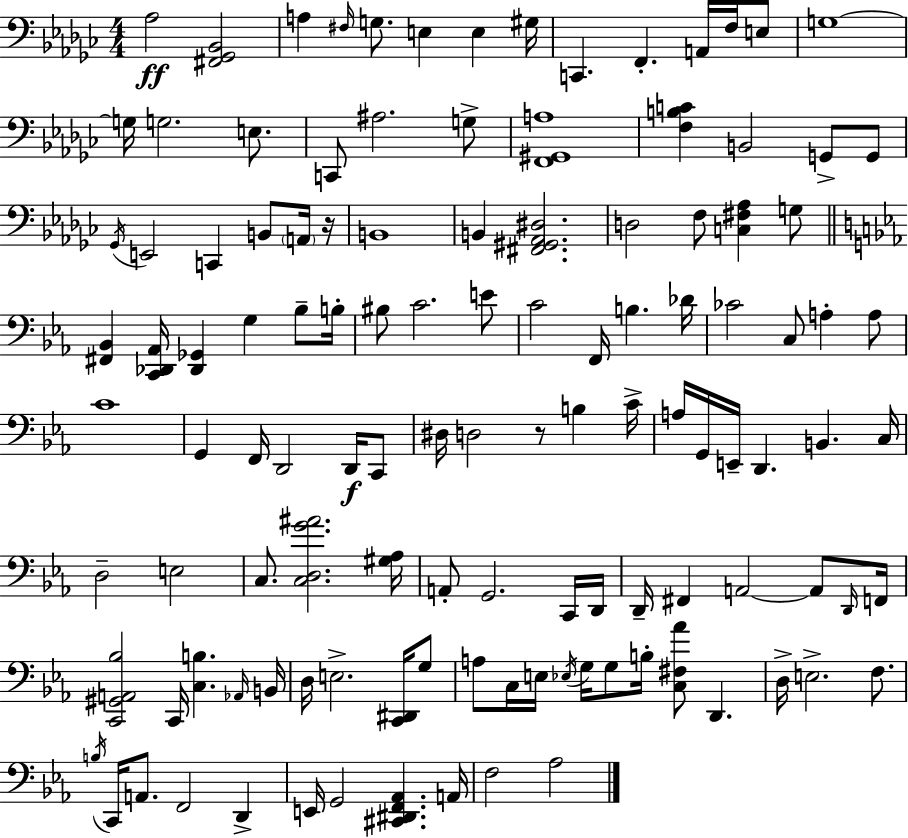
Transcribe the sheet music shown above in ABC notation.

X:1
T:
M:4/4
L:1/8
K:Ebm clef=bass
!ff!A,4 [^F,,G,,B,,]4 | =A,2 {^F,/2} =G,3/2 =E,2 =E,2 ^G,/2 | =C,,3 .F,,3 =A,,/2 F,/2 =E, | =G,8- |
=G,/2 =G,6 =E,3/2 | =C,, ^A,6 !accent!=G, | [F,,^G,,=A,]8 | [F,=B,=C]2 =B,,4 !accent!=G,, =G,, |
{/G,,/2} =E,,4 =C,,2 =B,, =A,,/2 z/2 | =B,,8 | =B,,2 [^F,,^G,,A,,^D,]6 | =D,4 F, [=C,^F,A,]2 =G, ||
K:Cm clef=bass
[^F,,B,,]2 [C,,_D,,A,,]/2 [_D,,_G,,]2 =G,2 !tenuto!B, .=B,/2 | ^B, C6 =E | C4 F,,/2 =B,3 _D/2 | _C4 =C, .=A,2 =A, |
C8 | G,,2 F,,/2 D,,4 !f!D,,/2 C,, | ^D,/2 =D,4 z =B,2 !accent!C/2 | =A,/2 G,,/2 !tenuto!=E,,/2 D,,3 =B,,3 C,/2 |
!tenuto!D,4 =E,4 | C,3/2 [C,D,G^A]6 [^G,_A,]/2 | .=A,, G,,6 C,,/2 D,,/2 | !tenuto!D,,/2 ^F,,2 =A,,4- =A,, {D,,/2} =F,,/2 |
[C,,^G,,=A,,B,]4 C,,/2 [C,=B,]3 {_A,,/2} =B,,/2 | D,/2 !accent!=E,6 [C,,^D,,]/2 G, | =A, C,/2 =E,/2 {/_E,/2} G,/2 G, .=B,/2 [C,^F,_A] D,,3 | !accent!D,/2 !accent!=E,6 F,3/2 |
{/=B,/2} C,,/2 =A,,3/2 F,,4 !accent!D,,2 | =E,,/2 G,,4 [^C,,^D,,F,,A,,]3 =A,,/2 | F,4 A,4 |]